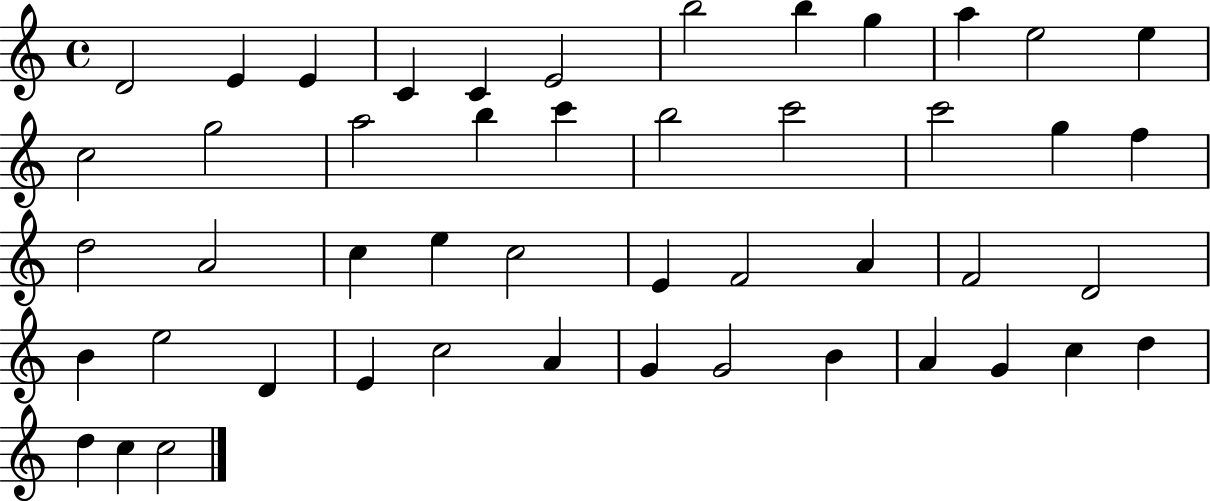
D4/h E4/q E4/q C4/q C4/q E4/h B5/h B5/q G5/q A5/q E5/h E5/q C5/h G5/h A5/h B5/q C6/q B5/h C6/h C6/h G5/q F5/q D5/h A4/h C5/q E5/q C5/h E4/q F4/h A4/q F4/h D4/h B4/q E5/h D4/q E4/q C5/h A4/q G4/q G4/h B4/q A4/q G4/q C5/q D5/q D5/q C5/q C5/h